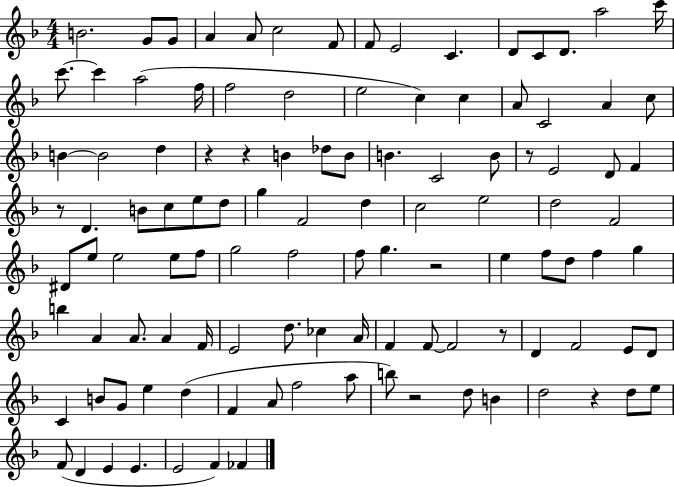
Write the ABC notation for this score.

X:1
T:
M:4/4
L:1/8
K:F
=B6 G G | A2 A c4 F | F E4 C3 | D C D3/2 a4 c'/2 |
c'3/2- c'2 (a4 f/2 | f4 d4 | e4 c2) c2 | A C4 A2 c |
=B2- =B4 d2 | z2 z2 =B2 _d =B | =B3 C4 =B | z E4 D F2 |
z D3 =B c e d | g2 F4 d2 | c4 e4 | d4 F4 |
^D e e4 e f | g4 f4 | f g3 z4 | e2 f d f2 g2 |
=b2 A2 A3/2 A2 F/2 | E4 d3/2 _c2 A/2 | F2 F- F4 z | D2 F4 E D |
C2 =B G e2 (d2 | F2 A f4 a | =b) z4 d =B2 | d4 z2 d e |
(F D2 E2 E3 | E4 F2) _F2 |]